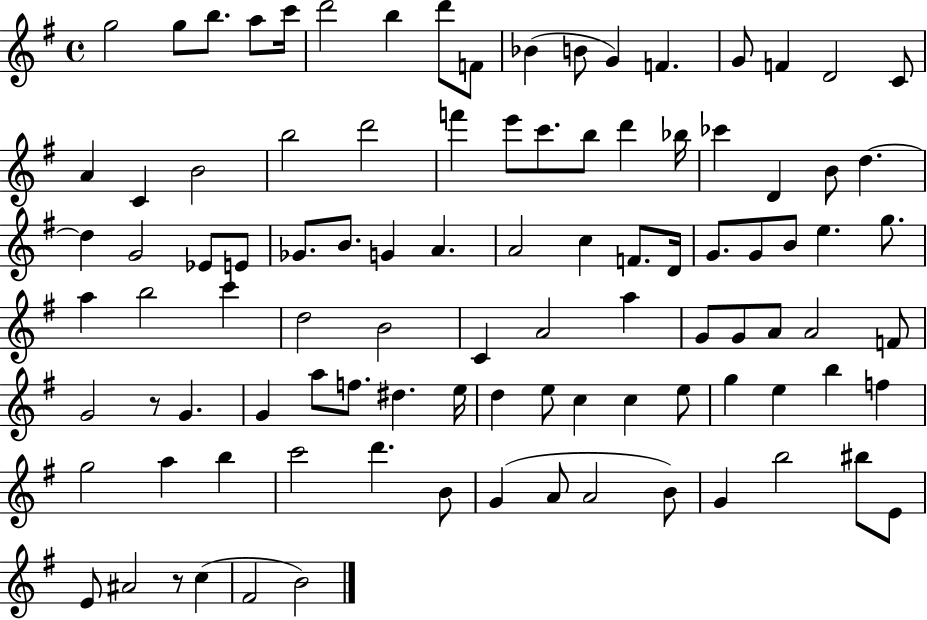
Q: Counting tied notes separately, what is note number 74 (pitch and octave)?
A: E5